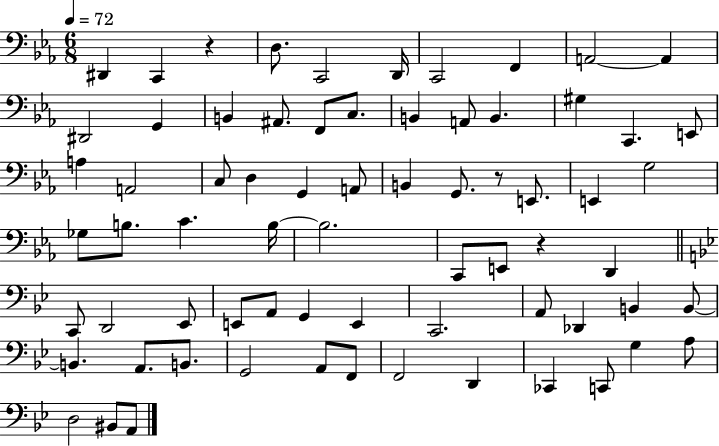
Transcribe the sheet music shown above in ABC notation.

X:1
T:
M:6/8
L:1/8
Q:1/4=72
K:Eb clef=bass
^D,,2 C,,2 z2 | D,3/2 C,,4 D,,/2 | C,,4 F,,2 | =A,,4- =A,,2 |
^D,,4 G,,2 | =B,,2 ^A,,3/2 F,, C,3/2 | =B,,2 =A,, =B,,3 | ^G,2 C,,3 =E,, |
=A,2 =A,,4 | C, D,2 G,,2 =A,, | =B,,2 G,,3/2 z =E,,3/2 | =E,,2 G,4 |
_G, =B,3/2 C3 =B,/2- | =B,6 | C,, =E,, z2 D,,2 ||
K:Bb clef=bass
C,, D,,4 E,, | =E,, A,, G,,2 =E,,2 | C,,6 | A,, _D,,2 =B,,2 =B,,- |
=B,,3 A,,3/2 =B,,3/2 | G,,4 A,, F,, | F,,4 D,,2 | _C,,2 =C,, G,2 A, |
D,4 ^B,, A,, |]